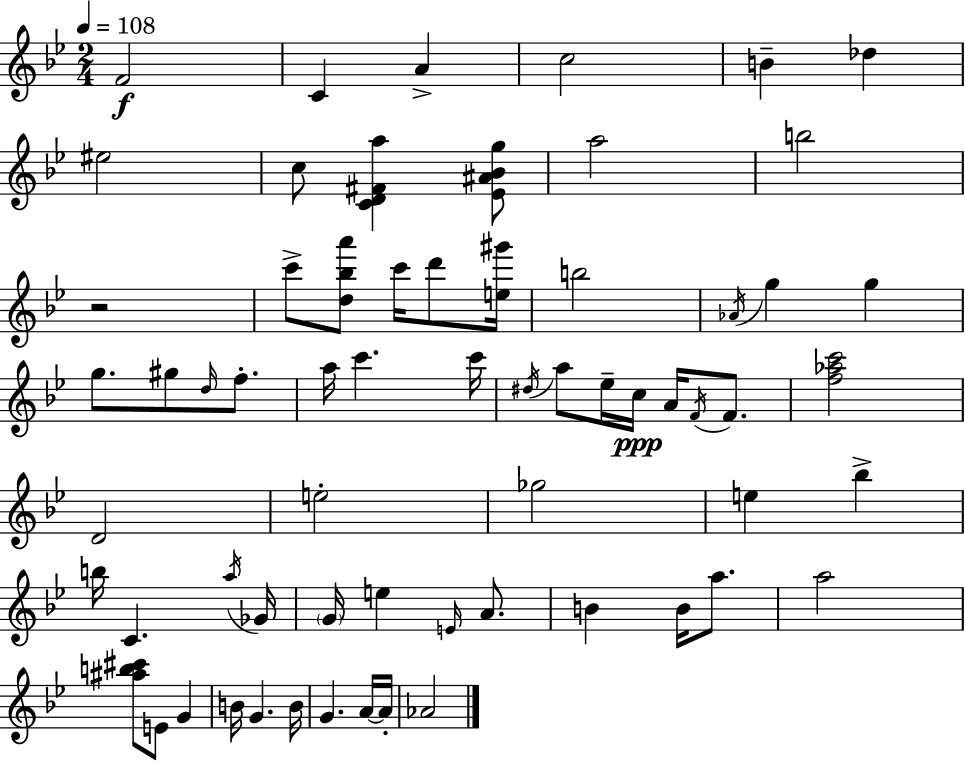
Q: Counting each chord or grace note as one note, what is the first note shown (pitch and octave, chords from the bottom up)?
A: F4